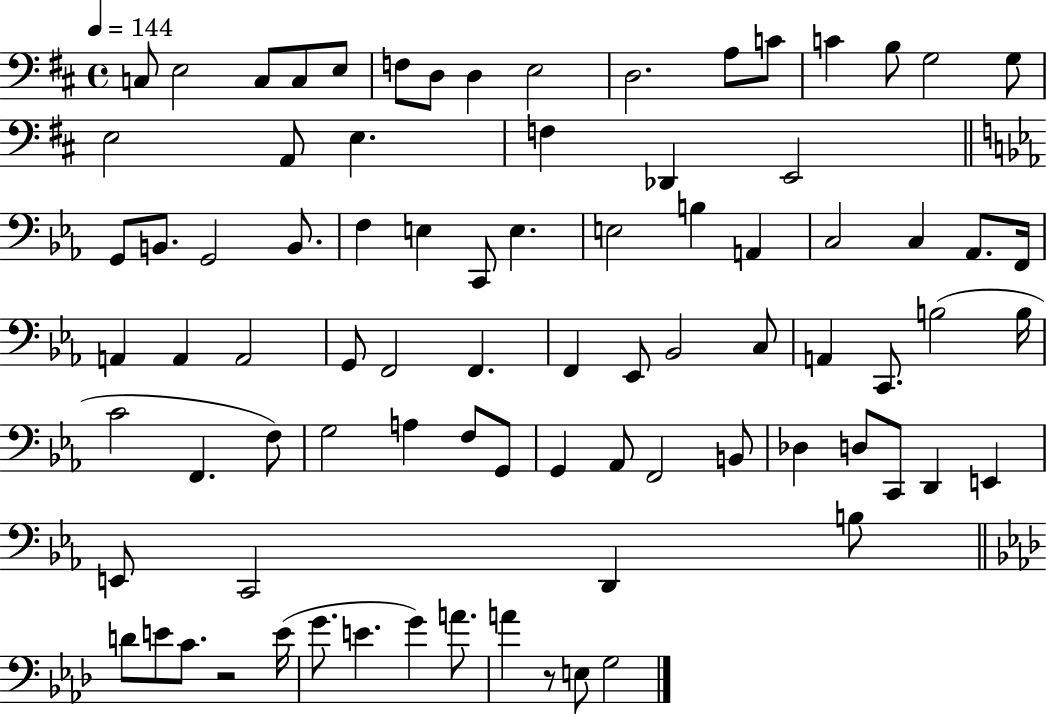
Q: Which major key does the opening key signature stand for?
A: D major